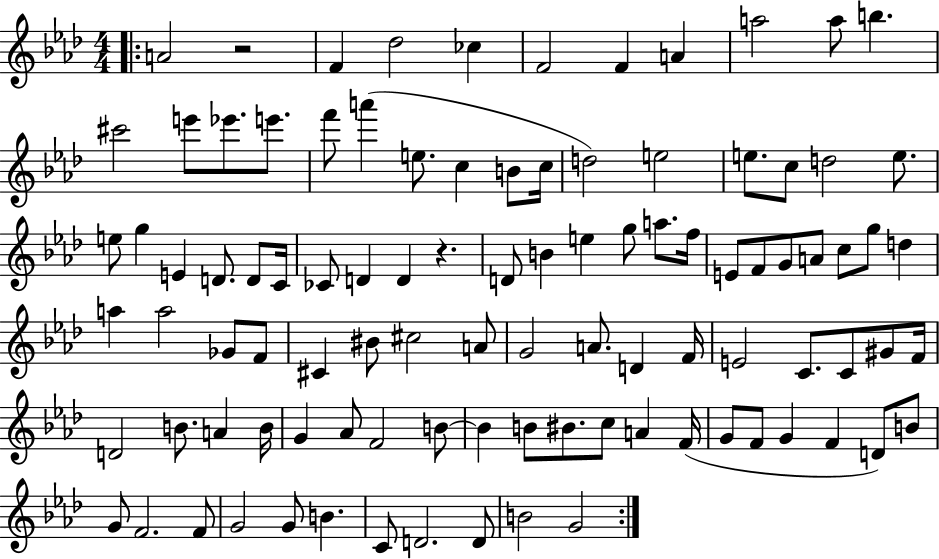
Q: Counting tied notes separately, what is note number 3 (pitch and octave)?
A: Db5